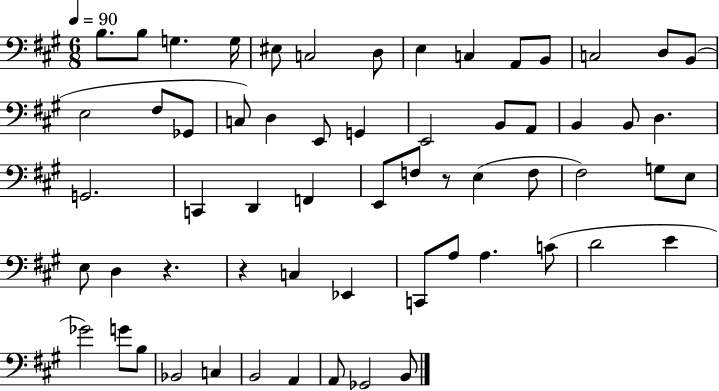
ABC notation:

X:1
T:
M:6/8
L:1/8
Q:1/4=90
K:A clef=bass
B,3/2 B, =G,3 =G,/2 | ^E, =C,4 D, | E,2 =C,2 A,, B,, | =C,4 D, (B,, |
E,4 F, _G,, | =C,) D,2 E,, =G,,2 | E,,4 B,, A,, | B,,2 B,, D,3 |
=G,,6 | =C,,2 D,,2 =F,,2 | E,, =F, z (E,2 =F, | F,4) =G, E, |
E, D,2 z3 | z2 =C,2 _E,,2 | =C,, A, A,3 (=C | D4 E2 |
_G4) =G B, | _B,,4 =C,2 | B,,4 A,,2 | A,, _G,,4 B,, |]